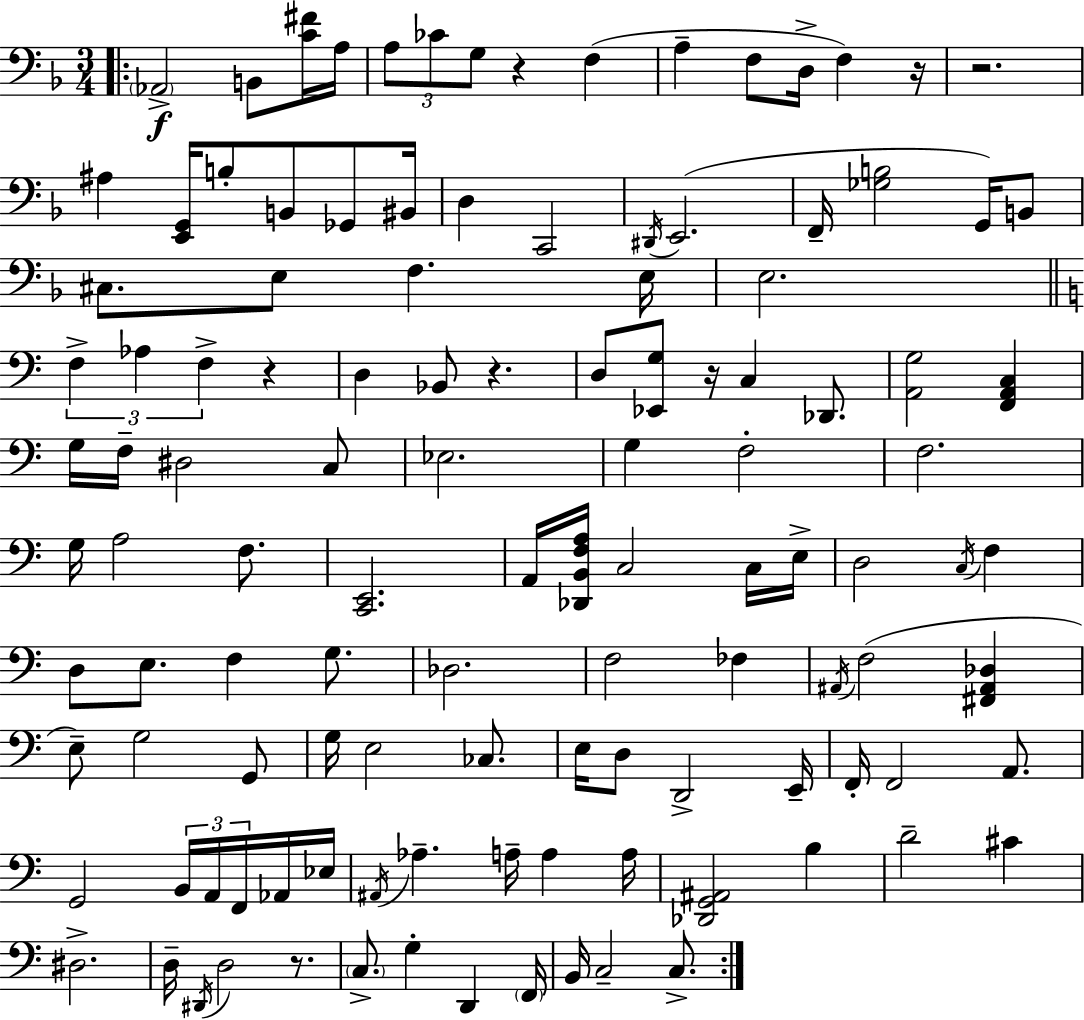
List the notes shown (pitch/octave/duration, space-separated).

Ab2/h B2/e [C4,F#4]/s A3/s 3(A3/e Cb4/e G3/e) R/q F3/q A3/q F3/e D3/s F3/q R/s R/h. A#3/q [E2,G2]/s B3/e B2/e Gb2/e B#2/s D3/q C2/h {D#2/s} E2/h. F2/s [Gb3,B3]/h G2/s B2/e C#3/e. E3/e F3/q. E3/s E3/h. 3(F3/q Ab3/q F3/q) R/q D3/q Bb2/e R/q. D3/e [Eb2,G3]/e R/s C3/q Db2/e. [A2,G3]/h [F2,A2,C3]/q G3/s F3/s D#3/h C3/e Eb3/h. G3/q F3/h F3/h. G3/s A3/h F3/e. [C2,E2]/h. A2/s [Db2,B2,F3,A3]/s C3/h C3/s E3/s D3/h {C3/s} F3/q D3/e E3/e. F3/q G3/e. Db3/h. F3/h Fb3/q {A#2/s} F3/h [F#2,A#2,Db3]/q E3/e G3/h G2/e G3/s E3/h Cb3/e. E3/s D3/e D2/h E2/s F2/s F2/h A2/e. G2/h 3(B2/s A2/s F2/s) Ab2/s Eb3/s {A#2/s} Ab3/q. A3/s A3/q A3/s [Db2,G2,A#2]/h B3/q D4/h C#4/q D#3/h. D3/s {D#2/s} D3/h R/e. C3/e. G3/q D2/q F2/s B2/s C3/h C3/e.